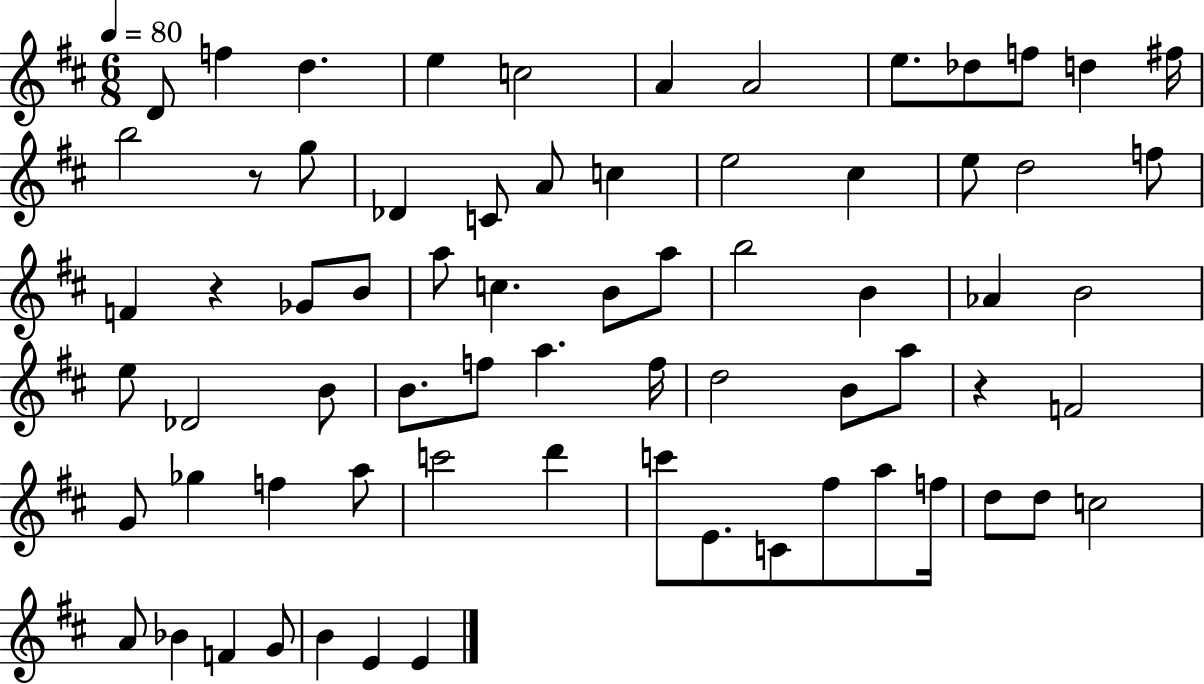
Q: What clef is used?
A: treble